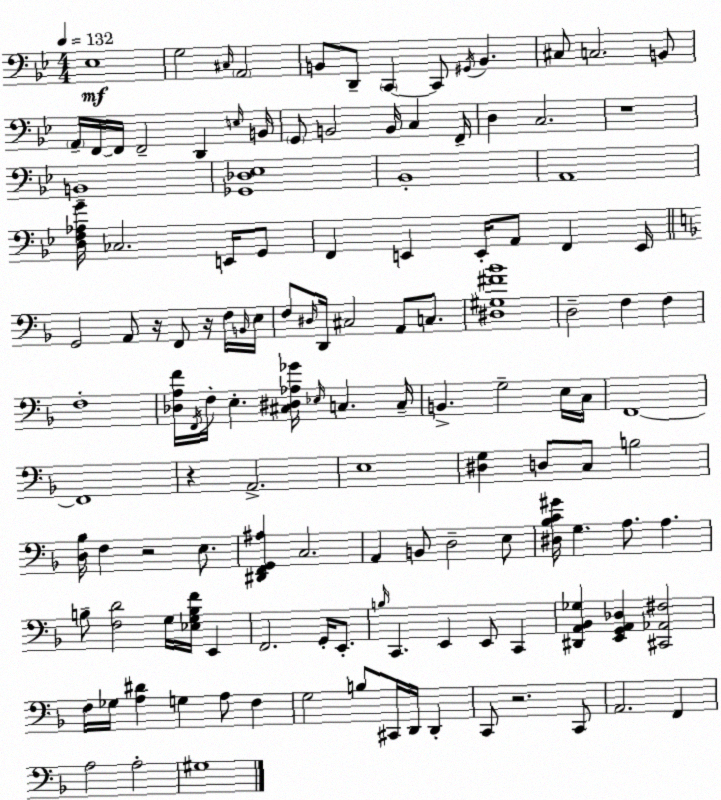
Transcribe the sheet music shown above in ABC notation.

X:1
T:
M:4/4
L:1/8
Q:1/4=132
K:Bb clef=bass
!mf!E,8 | G,4 {^C,/2} A,,4 | =B,, !tenuto!D,, C,,2- C,, {/^G,,/2} =B,,3 | ^C, =C,6 =B,, |
!tenuto!A,,/2 F,,/2- F,,/2 !tenuto!F,,4 D,,2 {=E,/2} =B,,/2 | G,, =B,,4 =B,,/2 C,2 !tenuto!F,,/2 | D,2 C,6 | z8 |
!tenuto!=B,,8 | [_G,,_D,E,]8 | .B,,8 | A,,8 |
[D,F,_A,G]/2 _C,6 =E,,/2 G,, | F,,2 =E,,2 .=E,,/2 A,, F,,2 =E,,/2 ||
K:F clef=bass
G,,4 A,, z/2 F,, z/2 F,/2 {=B,,/2} E,/2 | F, {^D,/2} =D,,/2 ^C,4 A,, =C,3/2 | [^D,^G,^FB]8 | !tenuto!D,4 F,2 F,2 |
.F,8 | [_D,A,F]/2 {/F,,/2} .F,/2 .E,3 [^C,^D,_A,_G]/2 {_E,/2} =C,3 !tenuto!=C,/2 | !accent!=B,,3 !tenuto!G,4 E,/2 C,/2 | F,,8- |
F,,8 | z2 !accent!A,,6 | E,8 | [^D,G,]2 =D, C, =B,4 |
[D,B,]/2 F,2 z4 E,3/2 | [^D,,F,,G,,^A,]2 C,6 | A,,2 =B,, !tenuto!D,4 E, | [^D,B,C^G]/2 =G,3 A,3/2 A,3 |
!tenuto!=B, [F,D]4 G,/2 [_E,G,=B,F]/2 =E,,2 | F,,6 .G,,/2 .E,,3/2 | {=B,/2} C,,3 E,,2 E,, C,,2 | [^D,,A,,B,,_G,]2 [E,,=G,,A,,_D,]2 [^C,,_A,,^F,]4 |
F,/2 _G,/2 [A,^D]2 =G,2 A, F,2 | G,4 =B, ^C,,/2 D,,/2 .D,,2 | C,, z6 C,, | A,,6 F,,2 |
A,4 .A,4 | ^G,8 |]